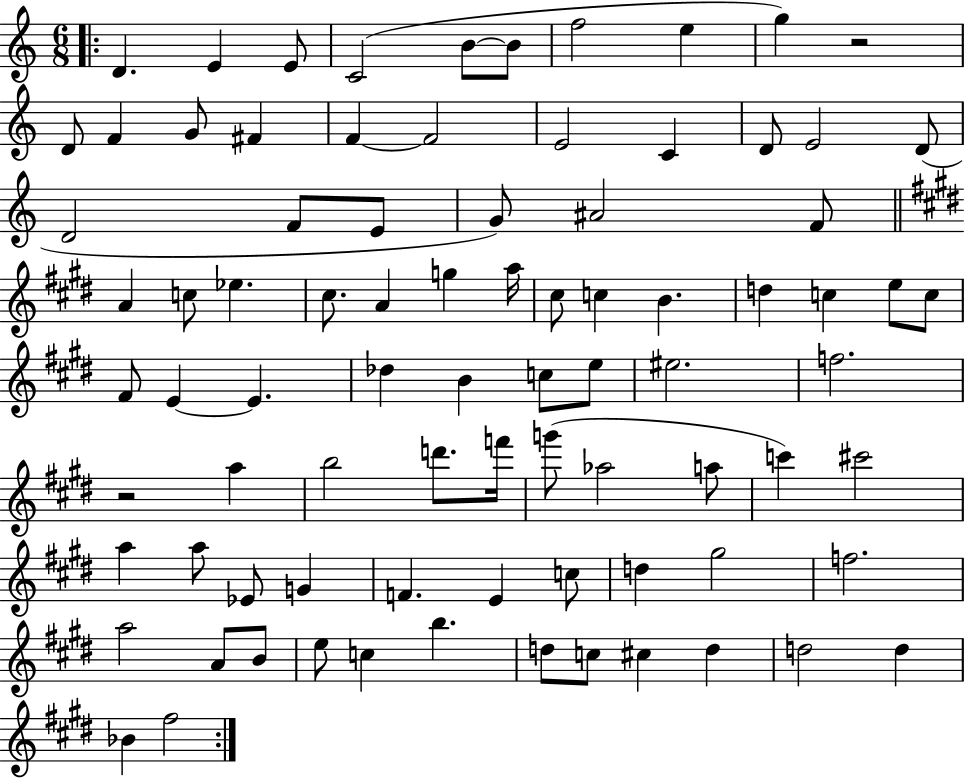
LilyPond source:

{
  \clef treble
  \numericTimeSignature
  \time 6/8
  \key c \major
  \repeat volta 2 { \bar ".|:" d'4. e'4 e'8 | c'2( b'8~ b'8 | f''2 e''4 | g''4) r2 | \break d'8 f'4 g'8 fis'4 | f'4~ f'2 | e'2 c'4 | d'8 e'2 d'8( | \break d'2 f'8 e'8 | g'8) ais'2 f'8 | \bar "||" \break \key e \major a'4 c''8 ees''4. | cis''8. a'4 g''4 a''16 | cis''8 c''4 b'4. | d''4 c''4 e''8 c''8 | \break fis'8 e'4~ e'4. | des''4 b'4 c''8 e''8 | eis''2. | f''2. | \break r2 a''4 | b''2 d'''8. f'''16 | g'''8( aes''2 a''8 | c'''4) cis'''2 | \break a''4 a''8 ees'8 g'4 | f'4. e'4 c''8 | d''4 gis''2 | f''2. | \break a''2 a'8 b'8 | e''8 c''4 b''4. | d''8 c''8 cis''4 d''4 | d''2 d''4 | \break bes'4 fis''2 | }
}